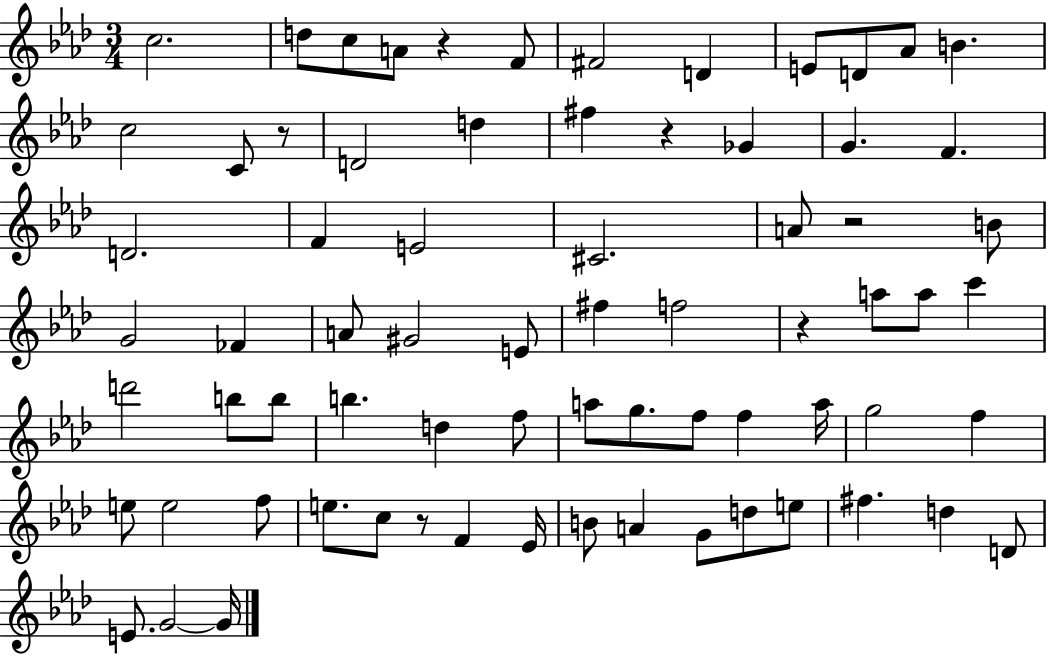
C5/h. D5/e C5/e A4/e R/q F4/e F#4/h D4/q E4/e D4/e Ab4/e B4/q. C5/h C4/e R/e D4/h D5/q F#5/q R/q Gb4/q G4/q. F4/q. D4/h. F4/q E4/h C#4/h. A4/e R/h B4/e G4/h Fb4/q A4/e G#4/h E4/e F#5/q F5/h R/q A5/e A5/e C6/q D6/h B5/e B5/e B5/q. D5/q F5/e A5/e G5/e. F5/e F5/q A5/s G5/h F5/q E5/e E5/h F5/e E5/e. C5/e R/e F4/q Eb4/s B4/e A4/q G4/e D5/e E5/e F#5/q. D5/q D4/e E4/e. G4/h G4/s